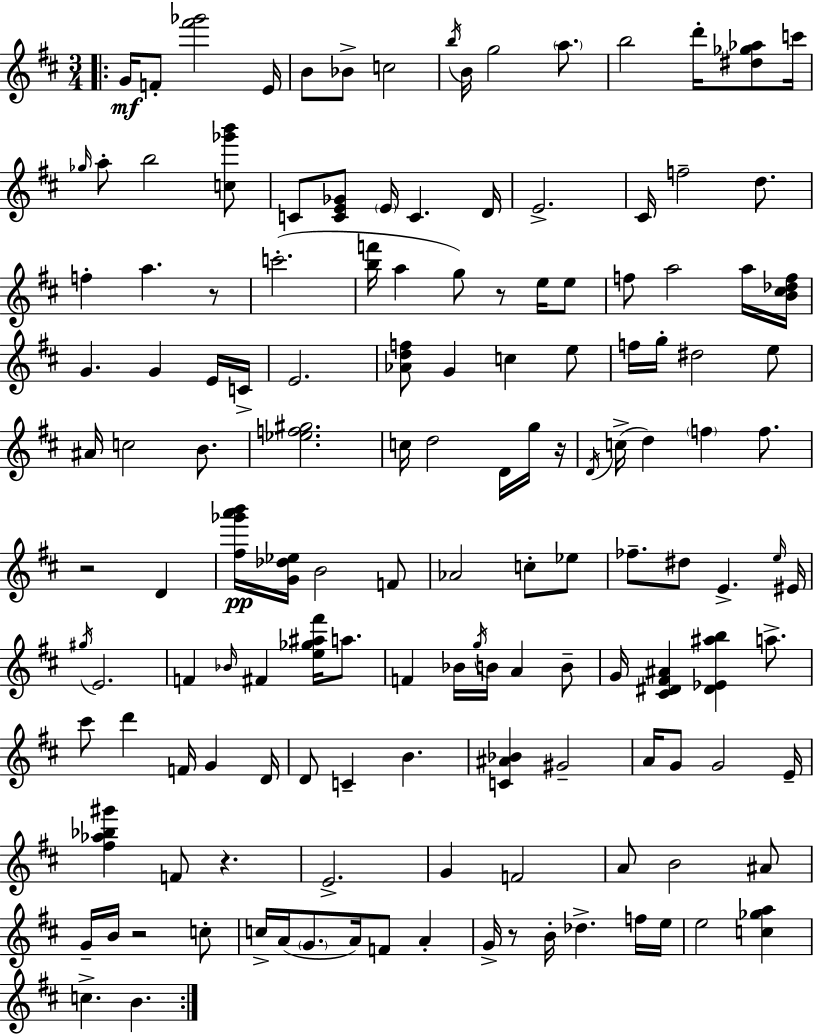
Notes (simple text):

G4/s F4/e [F#6,Gb6]/h E4/s B4/e Bb4/e C5/h {B5/s} B4/s G5/h A5/e. B5/h D6/s [D#5,Gb5,Ab5]/e C6/s {Gb5/s} A5/e B5/h [C5,Gb6,B6]/e C4/e [C4,E4,Gb4]/e E4/s C4/q. D4/s E4/h. C#4/s F5/h D5/e. F5/q A5/q. R/e C6/h. [B5,F6]/s A5/q G5/e R/e E5/s E5/e F5/e A5/h A5/s [B4,C#5,Db5,F5]/s G4/q. G4/q E4/s C4/s E4/h. [Ab4,D5,F5]/e G4/q C5/q E5/e F5/s G5/s D#5/h E5/e A#4/s C5/h B4/e. [Eb5,F5,G#5]/h. C5/s D5/h D4/s G5/s R/s {D4/s} C5/s D5/q F5/q F5/e. R/h D4/q [F#5,Gb6,A6,B6]/s [G4,Db5,Eb5]/s B4/h F4/e Ab4/h C5/e Eb5/e Fb5/e. D#5/e E4/q. {E5/s} E#4/s {G#5/s} E4/h. F4/q {Bb4/s} F#4/q [E5,Gb5,A#5,F#6]/s A5/e. F4/q Bb4/s {G5/s} B4/s A4/q B4/e G4/s [C#4,D#4,F#4,A#4]/q [D#4,Eb4,A#5,B5]/q A5/e. C#6/e D6/q F4/s G4/q D4/s D4/e C4/q B4/q. [C4,A#4,Bb4]/q G#4/h A4/s G4/e G4/h E4/s [F#5,Ab5,Bb5,G#6]/q F4/e R/q. E4/h. G4/q F4/h A4/e B4/h A#4/e G4/s B4/s R/h C5/e C5/s A4/s G4/e. A4/s F4/e A4/q G4/s R/e B4/s Db5/q. F5/s E5/s E5/h [C5,Gb5,A5]/q C5/q. B4/q.